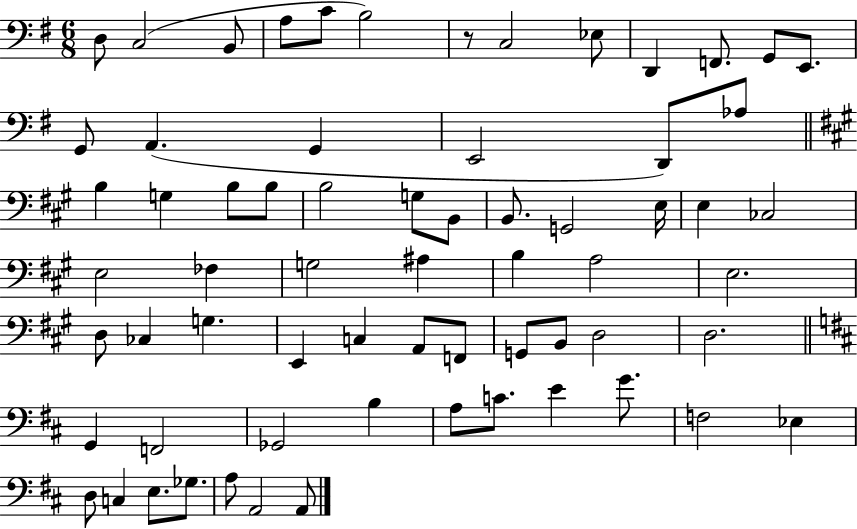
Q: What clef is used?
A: bass